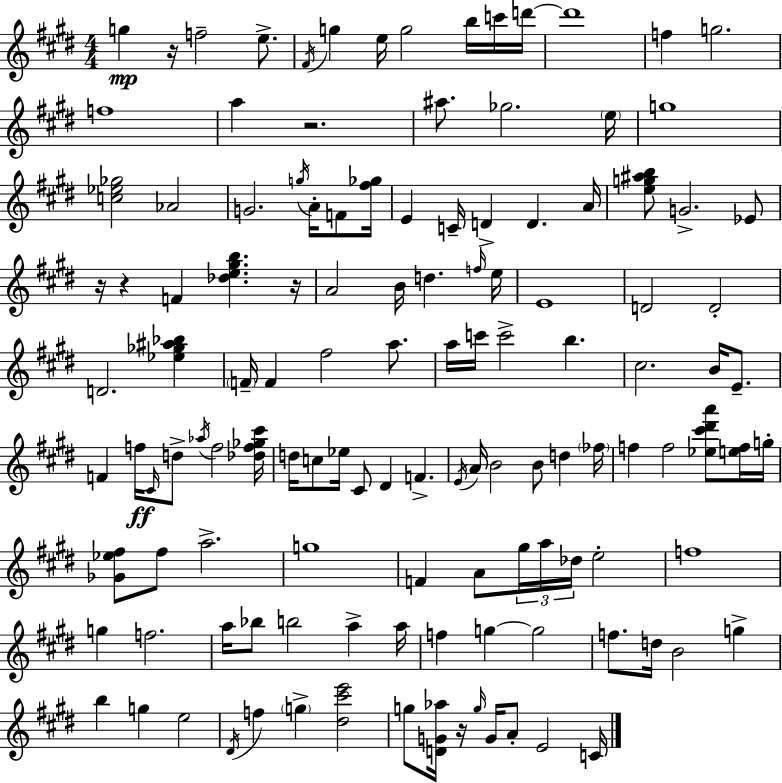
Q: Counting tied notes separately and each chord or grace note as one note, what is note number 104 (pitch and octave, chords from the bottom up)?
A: D5